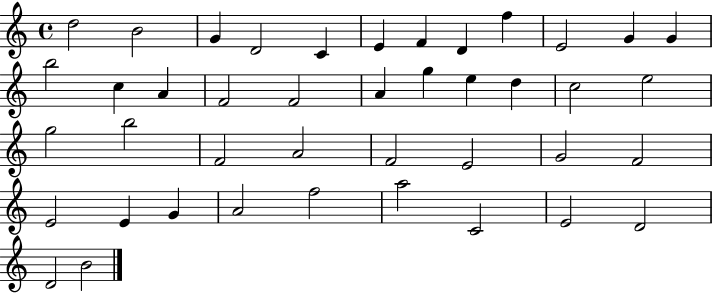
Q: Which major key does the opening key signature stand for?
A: C major